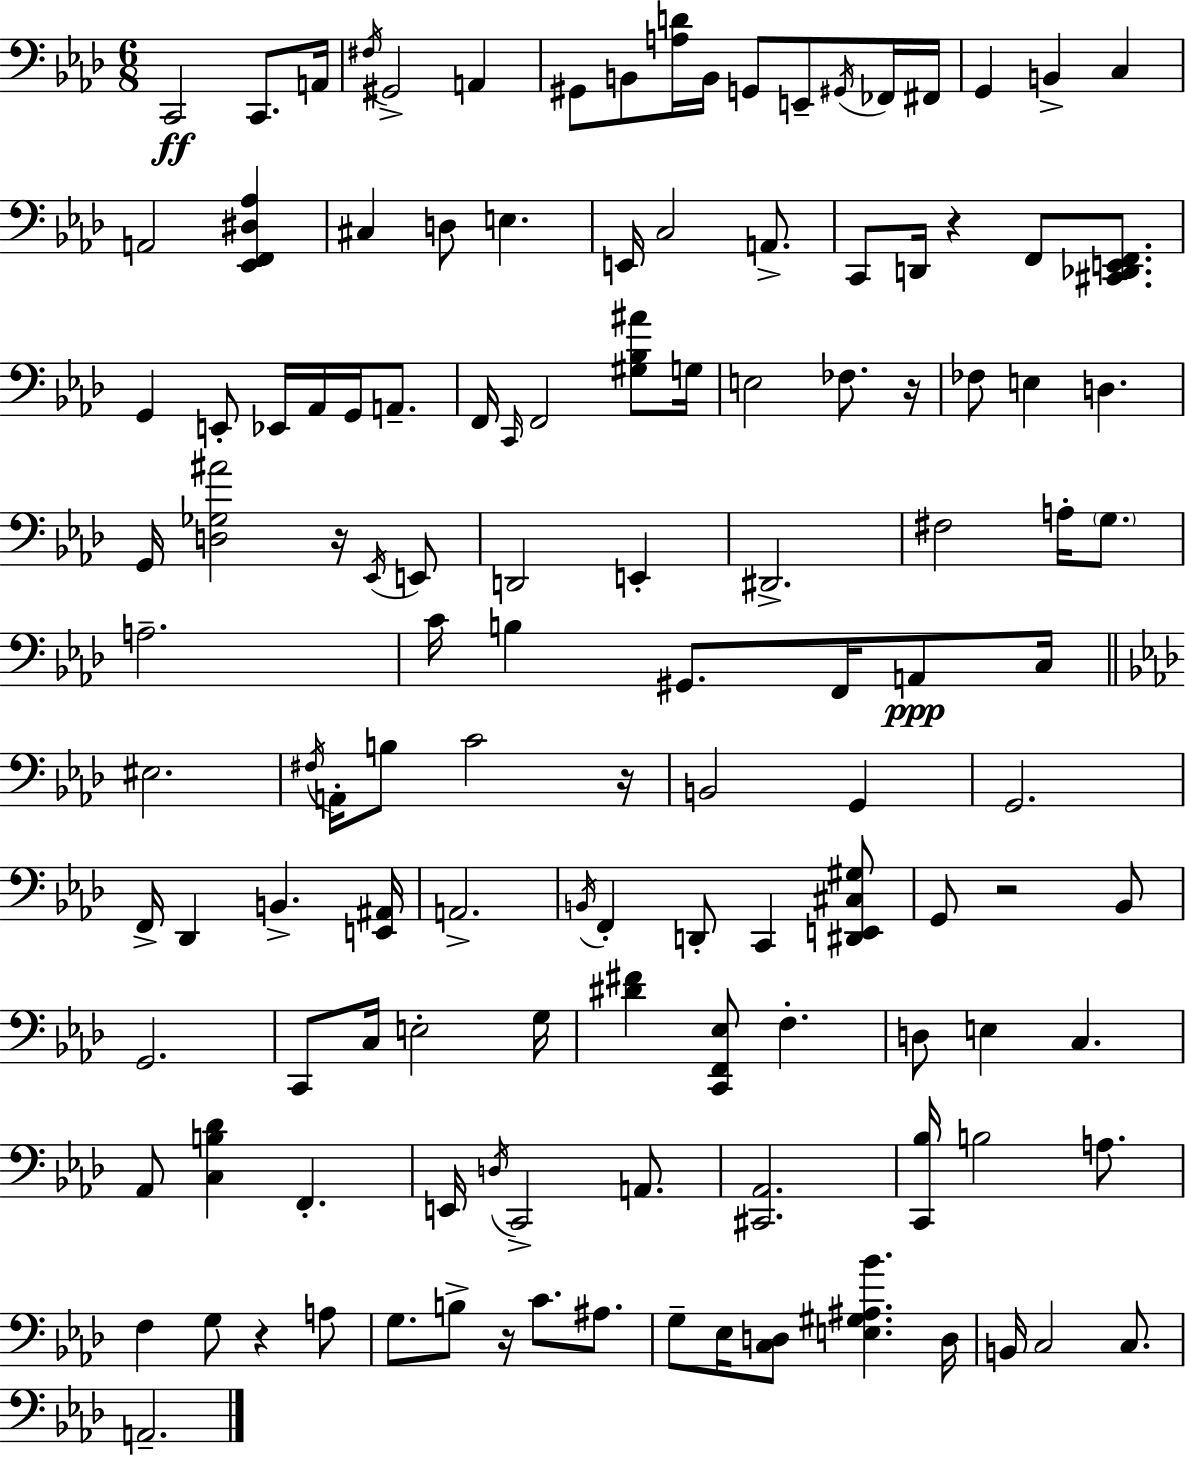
C2/h C2/e. A2/s {F#3/s} G#2/h A2/q G#2/e B2/e [A3,D4]/s B2/s G2/e E2/e {G#2/s} Fb2/s F#2/s G2/q B2/q C3/q A2/h [Eb2,F2,D#3,Ab3]/q C#3/q D3/e E3/q. E2/s C3/h A2/e. C2/e D2/s R/q F2/e [C#2,Db2,E2,F2]/e. G2/q E2/e Eb2/s Ab2/s G2/s A2/e. F2/s {C2/s} F2/h [G#3,Bb3,A#4]/e G3/s E3/h Fb3/e. R/s Fb3/e E3/q D3/q. G2/s [D3,Gb3,A#4]/h R/s {Eb2/s} E2/e D2/h E2/q D#2/h. F#3/h A3/s G3/e. A3/h. C4/s B3/q G#2/e. F2/s A2/e C3/s E#3/h. {F#3/s} A2/s B3/e C4/h R/s B2/h G2/q G2/h. F2/s Db2/q B2/q. [E2,A#2]/s A2/h. {B2/s} F2/q D2/e C2/q [D#2,E2,C#3,G#3]/e G2/e R/h Bb2/e G2/h. C2/e C3/s E3/h G3/s [D#4,F#4]/q [C2,F2,Eb3]/e F3/q. D3/e E3/q C3/q. Ab2/e [C3,B3,Db4]/q F2/q. E2/s {D3/s} C2/h A2/e. [C#2,Ab2]/h. [C2,Bb3]/s B3/h A3/e. F3/q G3/e R/q A3/e G3/e. B3/e R/s C4/e. A#3/e. G3/e Eb3/s [C3,D3]/e [E3,G#3,A#3,Bb4]/q. D3/s B2/s C3/h C3/e. A2/h.